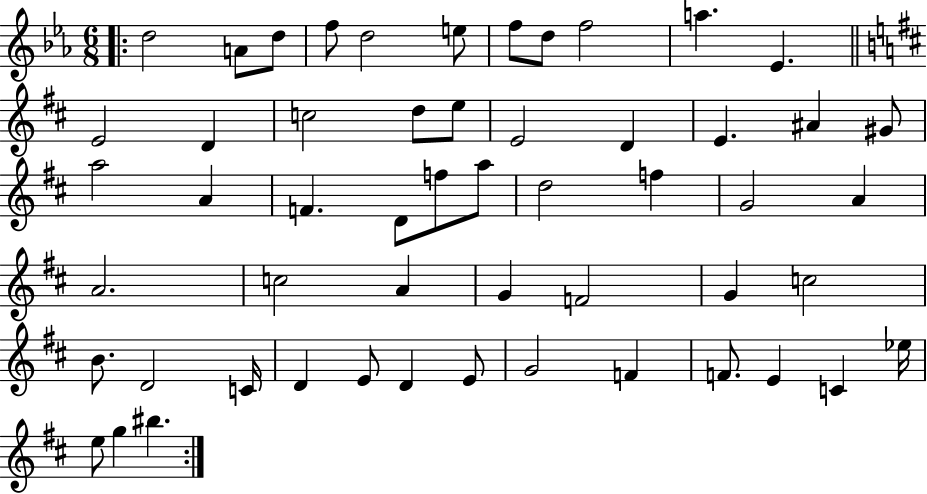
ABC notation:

X:1
T:
M:6/8
L:1/8
K:Eb
|: d4 =A d | f d4 =e | f d f4 | =a3 E3 ||
K:D
E4 D2 | =c4 d e | E4 D2 | E3 ^A2 ^G |
a4 A2 | =F3 D =f a | d4 =f2 | G4 A2 |
A6 | =c4 A2 | G2 =F4 | G2 =c4 |
B3/2 D4 =C/2 | D2 E D2 E | G4 =F2 | =F3/2 E2 =C2 _e/2 |
e g2 ^b3 :|